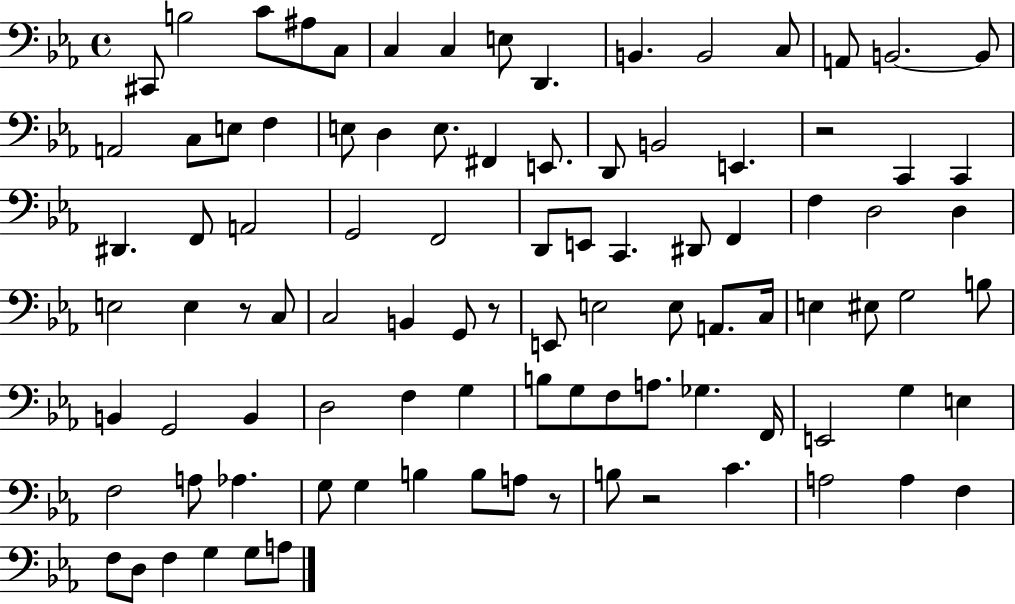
C#2/e B3/h C4/e A#3/e C3/e C3/q C3/q E3/e D2/q. B2/q. B2/h C3/e A2/e B2/h. B2/e A2/h C3/e E3/e F3/q E3/e D3/q E3/e. F#2/q E2/e. D2/e B2/h E2/q. R/h C2/q C2/q D#2/q. F2/e A2/h G2/h F2/h D2/e E2/e C2/q. D#2/e F2/q F3/q D3/h D3/q E3/h E3/q R/e C3/e C3/h B2/q G2/e R/e E2/e E3/h E3/e A2/e. C3/s E3/q E#3/e G3/h B3/e B2/q G2/h B2/q D3/h F3/q G3/q B3/e G3/e F3/e A3/e. Gb3/q. F2/s E2/h G3/q E3/q F3/h A3/e Ab3/q. G3/e G3/q B3/q B3/e A3/e R/e B3/e R/h C4/q. A3/h A3/q F3/q F3/e D3/e F3/q G3/q G3/e A3/e